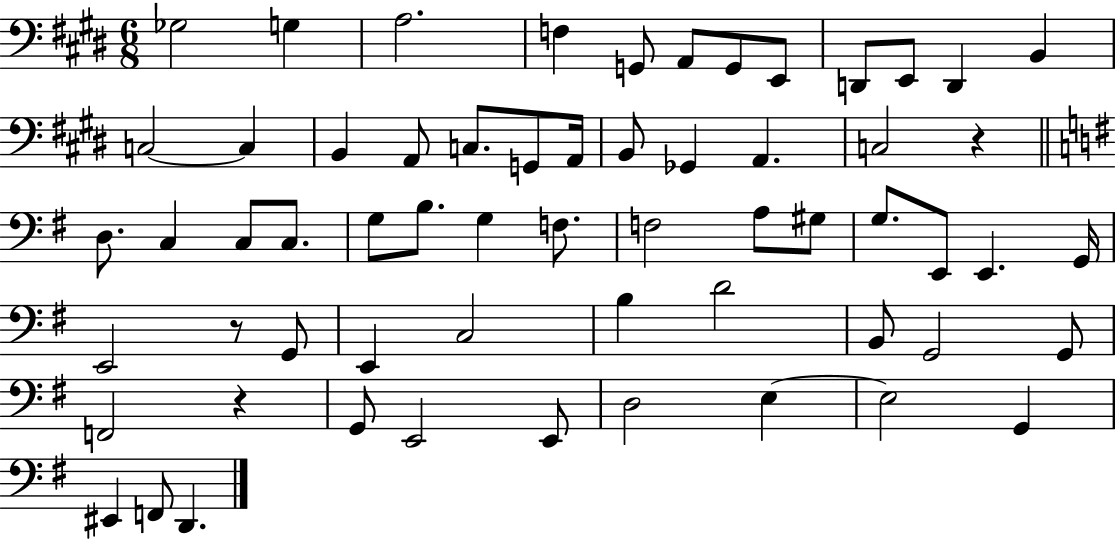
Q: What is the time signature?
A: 6/8